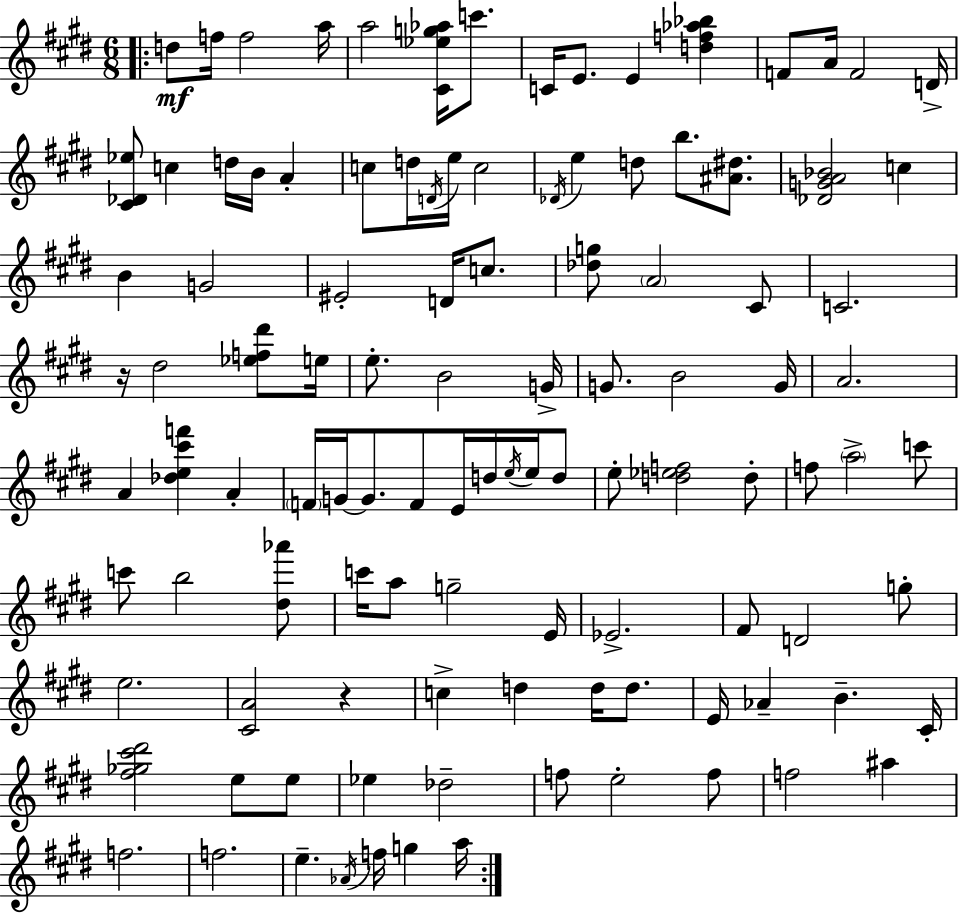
{
  \clef treble
  \numericTimeSignature
  \time 6/8
  \key e \major
  \repeat volta 2 { \bar ".|:" d''8\mf f''16 f''2 a''16 | a''2 <cis' ees'' g'' aes''>16 c'''8. | c'16 e'8. e'4 <d'' f'' aes'' bes''>4 | f'8 a'16 f'2 d'16-> | \break <cis' des' ees''>8 c''4 d''16 b'16 a'4-. | c''8 d''16 \acciaccatura { d'16 } e''16 c''2 | \acciaccatura { des'16 } e''4 d''8 b''8. <ais' dis''>8. | <des' g' a' bes'>2 c''4 | \break b'4 g'2 | eis'2-. d'16 c''8. | <des'' g''>8 \parenthesize a'2 cis'8 | c'2. | \break r16 dis''2 <ees'' f'' dis'''>8 e''16 | e''8.-. b'2 g'16-> | g'8. b'2 g'16 | a'2. | \break a'4 <des'' e'' cis''' f'''>4 a'4-. | \parenthesize f'16 g'16~ g'8. f'8 e'16 d''16 \acciaccatura { e''16 } e''16 d''8 | e''8-. <d'' ees'' f''>2 d''8-. | f''8 \parenthesize a''2-> c'''8 | \break c'''8 b''2 <dis'' aes'''>8 | c'''16 a''8 g''2-- e'16 | ees'2.-> | fis'8 d'2 g''8-. | \break e''2. | <cis' a'>2 r4 | c''4-> d''4 d''16 d''8. | e'16 aes'4-- b'4.-- cis'16-. | \break <fis'' ges'' cis''' dis'''>2 e''8 e''8 | ees''4 des''2-- | f''8 e''2-. f''8 | f''2 ais''4 | \break f''2. | f''2. | e''4.-- \acciaccatura { aes'16 } f''16 g''4 a''16 | }
}